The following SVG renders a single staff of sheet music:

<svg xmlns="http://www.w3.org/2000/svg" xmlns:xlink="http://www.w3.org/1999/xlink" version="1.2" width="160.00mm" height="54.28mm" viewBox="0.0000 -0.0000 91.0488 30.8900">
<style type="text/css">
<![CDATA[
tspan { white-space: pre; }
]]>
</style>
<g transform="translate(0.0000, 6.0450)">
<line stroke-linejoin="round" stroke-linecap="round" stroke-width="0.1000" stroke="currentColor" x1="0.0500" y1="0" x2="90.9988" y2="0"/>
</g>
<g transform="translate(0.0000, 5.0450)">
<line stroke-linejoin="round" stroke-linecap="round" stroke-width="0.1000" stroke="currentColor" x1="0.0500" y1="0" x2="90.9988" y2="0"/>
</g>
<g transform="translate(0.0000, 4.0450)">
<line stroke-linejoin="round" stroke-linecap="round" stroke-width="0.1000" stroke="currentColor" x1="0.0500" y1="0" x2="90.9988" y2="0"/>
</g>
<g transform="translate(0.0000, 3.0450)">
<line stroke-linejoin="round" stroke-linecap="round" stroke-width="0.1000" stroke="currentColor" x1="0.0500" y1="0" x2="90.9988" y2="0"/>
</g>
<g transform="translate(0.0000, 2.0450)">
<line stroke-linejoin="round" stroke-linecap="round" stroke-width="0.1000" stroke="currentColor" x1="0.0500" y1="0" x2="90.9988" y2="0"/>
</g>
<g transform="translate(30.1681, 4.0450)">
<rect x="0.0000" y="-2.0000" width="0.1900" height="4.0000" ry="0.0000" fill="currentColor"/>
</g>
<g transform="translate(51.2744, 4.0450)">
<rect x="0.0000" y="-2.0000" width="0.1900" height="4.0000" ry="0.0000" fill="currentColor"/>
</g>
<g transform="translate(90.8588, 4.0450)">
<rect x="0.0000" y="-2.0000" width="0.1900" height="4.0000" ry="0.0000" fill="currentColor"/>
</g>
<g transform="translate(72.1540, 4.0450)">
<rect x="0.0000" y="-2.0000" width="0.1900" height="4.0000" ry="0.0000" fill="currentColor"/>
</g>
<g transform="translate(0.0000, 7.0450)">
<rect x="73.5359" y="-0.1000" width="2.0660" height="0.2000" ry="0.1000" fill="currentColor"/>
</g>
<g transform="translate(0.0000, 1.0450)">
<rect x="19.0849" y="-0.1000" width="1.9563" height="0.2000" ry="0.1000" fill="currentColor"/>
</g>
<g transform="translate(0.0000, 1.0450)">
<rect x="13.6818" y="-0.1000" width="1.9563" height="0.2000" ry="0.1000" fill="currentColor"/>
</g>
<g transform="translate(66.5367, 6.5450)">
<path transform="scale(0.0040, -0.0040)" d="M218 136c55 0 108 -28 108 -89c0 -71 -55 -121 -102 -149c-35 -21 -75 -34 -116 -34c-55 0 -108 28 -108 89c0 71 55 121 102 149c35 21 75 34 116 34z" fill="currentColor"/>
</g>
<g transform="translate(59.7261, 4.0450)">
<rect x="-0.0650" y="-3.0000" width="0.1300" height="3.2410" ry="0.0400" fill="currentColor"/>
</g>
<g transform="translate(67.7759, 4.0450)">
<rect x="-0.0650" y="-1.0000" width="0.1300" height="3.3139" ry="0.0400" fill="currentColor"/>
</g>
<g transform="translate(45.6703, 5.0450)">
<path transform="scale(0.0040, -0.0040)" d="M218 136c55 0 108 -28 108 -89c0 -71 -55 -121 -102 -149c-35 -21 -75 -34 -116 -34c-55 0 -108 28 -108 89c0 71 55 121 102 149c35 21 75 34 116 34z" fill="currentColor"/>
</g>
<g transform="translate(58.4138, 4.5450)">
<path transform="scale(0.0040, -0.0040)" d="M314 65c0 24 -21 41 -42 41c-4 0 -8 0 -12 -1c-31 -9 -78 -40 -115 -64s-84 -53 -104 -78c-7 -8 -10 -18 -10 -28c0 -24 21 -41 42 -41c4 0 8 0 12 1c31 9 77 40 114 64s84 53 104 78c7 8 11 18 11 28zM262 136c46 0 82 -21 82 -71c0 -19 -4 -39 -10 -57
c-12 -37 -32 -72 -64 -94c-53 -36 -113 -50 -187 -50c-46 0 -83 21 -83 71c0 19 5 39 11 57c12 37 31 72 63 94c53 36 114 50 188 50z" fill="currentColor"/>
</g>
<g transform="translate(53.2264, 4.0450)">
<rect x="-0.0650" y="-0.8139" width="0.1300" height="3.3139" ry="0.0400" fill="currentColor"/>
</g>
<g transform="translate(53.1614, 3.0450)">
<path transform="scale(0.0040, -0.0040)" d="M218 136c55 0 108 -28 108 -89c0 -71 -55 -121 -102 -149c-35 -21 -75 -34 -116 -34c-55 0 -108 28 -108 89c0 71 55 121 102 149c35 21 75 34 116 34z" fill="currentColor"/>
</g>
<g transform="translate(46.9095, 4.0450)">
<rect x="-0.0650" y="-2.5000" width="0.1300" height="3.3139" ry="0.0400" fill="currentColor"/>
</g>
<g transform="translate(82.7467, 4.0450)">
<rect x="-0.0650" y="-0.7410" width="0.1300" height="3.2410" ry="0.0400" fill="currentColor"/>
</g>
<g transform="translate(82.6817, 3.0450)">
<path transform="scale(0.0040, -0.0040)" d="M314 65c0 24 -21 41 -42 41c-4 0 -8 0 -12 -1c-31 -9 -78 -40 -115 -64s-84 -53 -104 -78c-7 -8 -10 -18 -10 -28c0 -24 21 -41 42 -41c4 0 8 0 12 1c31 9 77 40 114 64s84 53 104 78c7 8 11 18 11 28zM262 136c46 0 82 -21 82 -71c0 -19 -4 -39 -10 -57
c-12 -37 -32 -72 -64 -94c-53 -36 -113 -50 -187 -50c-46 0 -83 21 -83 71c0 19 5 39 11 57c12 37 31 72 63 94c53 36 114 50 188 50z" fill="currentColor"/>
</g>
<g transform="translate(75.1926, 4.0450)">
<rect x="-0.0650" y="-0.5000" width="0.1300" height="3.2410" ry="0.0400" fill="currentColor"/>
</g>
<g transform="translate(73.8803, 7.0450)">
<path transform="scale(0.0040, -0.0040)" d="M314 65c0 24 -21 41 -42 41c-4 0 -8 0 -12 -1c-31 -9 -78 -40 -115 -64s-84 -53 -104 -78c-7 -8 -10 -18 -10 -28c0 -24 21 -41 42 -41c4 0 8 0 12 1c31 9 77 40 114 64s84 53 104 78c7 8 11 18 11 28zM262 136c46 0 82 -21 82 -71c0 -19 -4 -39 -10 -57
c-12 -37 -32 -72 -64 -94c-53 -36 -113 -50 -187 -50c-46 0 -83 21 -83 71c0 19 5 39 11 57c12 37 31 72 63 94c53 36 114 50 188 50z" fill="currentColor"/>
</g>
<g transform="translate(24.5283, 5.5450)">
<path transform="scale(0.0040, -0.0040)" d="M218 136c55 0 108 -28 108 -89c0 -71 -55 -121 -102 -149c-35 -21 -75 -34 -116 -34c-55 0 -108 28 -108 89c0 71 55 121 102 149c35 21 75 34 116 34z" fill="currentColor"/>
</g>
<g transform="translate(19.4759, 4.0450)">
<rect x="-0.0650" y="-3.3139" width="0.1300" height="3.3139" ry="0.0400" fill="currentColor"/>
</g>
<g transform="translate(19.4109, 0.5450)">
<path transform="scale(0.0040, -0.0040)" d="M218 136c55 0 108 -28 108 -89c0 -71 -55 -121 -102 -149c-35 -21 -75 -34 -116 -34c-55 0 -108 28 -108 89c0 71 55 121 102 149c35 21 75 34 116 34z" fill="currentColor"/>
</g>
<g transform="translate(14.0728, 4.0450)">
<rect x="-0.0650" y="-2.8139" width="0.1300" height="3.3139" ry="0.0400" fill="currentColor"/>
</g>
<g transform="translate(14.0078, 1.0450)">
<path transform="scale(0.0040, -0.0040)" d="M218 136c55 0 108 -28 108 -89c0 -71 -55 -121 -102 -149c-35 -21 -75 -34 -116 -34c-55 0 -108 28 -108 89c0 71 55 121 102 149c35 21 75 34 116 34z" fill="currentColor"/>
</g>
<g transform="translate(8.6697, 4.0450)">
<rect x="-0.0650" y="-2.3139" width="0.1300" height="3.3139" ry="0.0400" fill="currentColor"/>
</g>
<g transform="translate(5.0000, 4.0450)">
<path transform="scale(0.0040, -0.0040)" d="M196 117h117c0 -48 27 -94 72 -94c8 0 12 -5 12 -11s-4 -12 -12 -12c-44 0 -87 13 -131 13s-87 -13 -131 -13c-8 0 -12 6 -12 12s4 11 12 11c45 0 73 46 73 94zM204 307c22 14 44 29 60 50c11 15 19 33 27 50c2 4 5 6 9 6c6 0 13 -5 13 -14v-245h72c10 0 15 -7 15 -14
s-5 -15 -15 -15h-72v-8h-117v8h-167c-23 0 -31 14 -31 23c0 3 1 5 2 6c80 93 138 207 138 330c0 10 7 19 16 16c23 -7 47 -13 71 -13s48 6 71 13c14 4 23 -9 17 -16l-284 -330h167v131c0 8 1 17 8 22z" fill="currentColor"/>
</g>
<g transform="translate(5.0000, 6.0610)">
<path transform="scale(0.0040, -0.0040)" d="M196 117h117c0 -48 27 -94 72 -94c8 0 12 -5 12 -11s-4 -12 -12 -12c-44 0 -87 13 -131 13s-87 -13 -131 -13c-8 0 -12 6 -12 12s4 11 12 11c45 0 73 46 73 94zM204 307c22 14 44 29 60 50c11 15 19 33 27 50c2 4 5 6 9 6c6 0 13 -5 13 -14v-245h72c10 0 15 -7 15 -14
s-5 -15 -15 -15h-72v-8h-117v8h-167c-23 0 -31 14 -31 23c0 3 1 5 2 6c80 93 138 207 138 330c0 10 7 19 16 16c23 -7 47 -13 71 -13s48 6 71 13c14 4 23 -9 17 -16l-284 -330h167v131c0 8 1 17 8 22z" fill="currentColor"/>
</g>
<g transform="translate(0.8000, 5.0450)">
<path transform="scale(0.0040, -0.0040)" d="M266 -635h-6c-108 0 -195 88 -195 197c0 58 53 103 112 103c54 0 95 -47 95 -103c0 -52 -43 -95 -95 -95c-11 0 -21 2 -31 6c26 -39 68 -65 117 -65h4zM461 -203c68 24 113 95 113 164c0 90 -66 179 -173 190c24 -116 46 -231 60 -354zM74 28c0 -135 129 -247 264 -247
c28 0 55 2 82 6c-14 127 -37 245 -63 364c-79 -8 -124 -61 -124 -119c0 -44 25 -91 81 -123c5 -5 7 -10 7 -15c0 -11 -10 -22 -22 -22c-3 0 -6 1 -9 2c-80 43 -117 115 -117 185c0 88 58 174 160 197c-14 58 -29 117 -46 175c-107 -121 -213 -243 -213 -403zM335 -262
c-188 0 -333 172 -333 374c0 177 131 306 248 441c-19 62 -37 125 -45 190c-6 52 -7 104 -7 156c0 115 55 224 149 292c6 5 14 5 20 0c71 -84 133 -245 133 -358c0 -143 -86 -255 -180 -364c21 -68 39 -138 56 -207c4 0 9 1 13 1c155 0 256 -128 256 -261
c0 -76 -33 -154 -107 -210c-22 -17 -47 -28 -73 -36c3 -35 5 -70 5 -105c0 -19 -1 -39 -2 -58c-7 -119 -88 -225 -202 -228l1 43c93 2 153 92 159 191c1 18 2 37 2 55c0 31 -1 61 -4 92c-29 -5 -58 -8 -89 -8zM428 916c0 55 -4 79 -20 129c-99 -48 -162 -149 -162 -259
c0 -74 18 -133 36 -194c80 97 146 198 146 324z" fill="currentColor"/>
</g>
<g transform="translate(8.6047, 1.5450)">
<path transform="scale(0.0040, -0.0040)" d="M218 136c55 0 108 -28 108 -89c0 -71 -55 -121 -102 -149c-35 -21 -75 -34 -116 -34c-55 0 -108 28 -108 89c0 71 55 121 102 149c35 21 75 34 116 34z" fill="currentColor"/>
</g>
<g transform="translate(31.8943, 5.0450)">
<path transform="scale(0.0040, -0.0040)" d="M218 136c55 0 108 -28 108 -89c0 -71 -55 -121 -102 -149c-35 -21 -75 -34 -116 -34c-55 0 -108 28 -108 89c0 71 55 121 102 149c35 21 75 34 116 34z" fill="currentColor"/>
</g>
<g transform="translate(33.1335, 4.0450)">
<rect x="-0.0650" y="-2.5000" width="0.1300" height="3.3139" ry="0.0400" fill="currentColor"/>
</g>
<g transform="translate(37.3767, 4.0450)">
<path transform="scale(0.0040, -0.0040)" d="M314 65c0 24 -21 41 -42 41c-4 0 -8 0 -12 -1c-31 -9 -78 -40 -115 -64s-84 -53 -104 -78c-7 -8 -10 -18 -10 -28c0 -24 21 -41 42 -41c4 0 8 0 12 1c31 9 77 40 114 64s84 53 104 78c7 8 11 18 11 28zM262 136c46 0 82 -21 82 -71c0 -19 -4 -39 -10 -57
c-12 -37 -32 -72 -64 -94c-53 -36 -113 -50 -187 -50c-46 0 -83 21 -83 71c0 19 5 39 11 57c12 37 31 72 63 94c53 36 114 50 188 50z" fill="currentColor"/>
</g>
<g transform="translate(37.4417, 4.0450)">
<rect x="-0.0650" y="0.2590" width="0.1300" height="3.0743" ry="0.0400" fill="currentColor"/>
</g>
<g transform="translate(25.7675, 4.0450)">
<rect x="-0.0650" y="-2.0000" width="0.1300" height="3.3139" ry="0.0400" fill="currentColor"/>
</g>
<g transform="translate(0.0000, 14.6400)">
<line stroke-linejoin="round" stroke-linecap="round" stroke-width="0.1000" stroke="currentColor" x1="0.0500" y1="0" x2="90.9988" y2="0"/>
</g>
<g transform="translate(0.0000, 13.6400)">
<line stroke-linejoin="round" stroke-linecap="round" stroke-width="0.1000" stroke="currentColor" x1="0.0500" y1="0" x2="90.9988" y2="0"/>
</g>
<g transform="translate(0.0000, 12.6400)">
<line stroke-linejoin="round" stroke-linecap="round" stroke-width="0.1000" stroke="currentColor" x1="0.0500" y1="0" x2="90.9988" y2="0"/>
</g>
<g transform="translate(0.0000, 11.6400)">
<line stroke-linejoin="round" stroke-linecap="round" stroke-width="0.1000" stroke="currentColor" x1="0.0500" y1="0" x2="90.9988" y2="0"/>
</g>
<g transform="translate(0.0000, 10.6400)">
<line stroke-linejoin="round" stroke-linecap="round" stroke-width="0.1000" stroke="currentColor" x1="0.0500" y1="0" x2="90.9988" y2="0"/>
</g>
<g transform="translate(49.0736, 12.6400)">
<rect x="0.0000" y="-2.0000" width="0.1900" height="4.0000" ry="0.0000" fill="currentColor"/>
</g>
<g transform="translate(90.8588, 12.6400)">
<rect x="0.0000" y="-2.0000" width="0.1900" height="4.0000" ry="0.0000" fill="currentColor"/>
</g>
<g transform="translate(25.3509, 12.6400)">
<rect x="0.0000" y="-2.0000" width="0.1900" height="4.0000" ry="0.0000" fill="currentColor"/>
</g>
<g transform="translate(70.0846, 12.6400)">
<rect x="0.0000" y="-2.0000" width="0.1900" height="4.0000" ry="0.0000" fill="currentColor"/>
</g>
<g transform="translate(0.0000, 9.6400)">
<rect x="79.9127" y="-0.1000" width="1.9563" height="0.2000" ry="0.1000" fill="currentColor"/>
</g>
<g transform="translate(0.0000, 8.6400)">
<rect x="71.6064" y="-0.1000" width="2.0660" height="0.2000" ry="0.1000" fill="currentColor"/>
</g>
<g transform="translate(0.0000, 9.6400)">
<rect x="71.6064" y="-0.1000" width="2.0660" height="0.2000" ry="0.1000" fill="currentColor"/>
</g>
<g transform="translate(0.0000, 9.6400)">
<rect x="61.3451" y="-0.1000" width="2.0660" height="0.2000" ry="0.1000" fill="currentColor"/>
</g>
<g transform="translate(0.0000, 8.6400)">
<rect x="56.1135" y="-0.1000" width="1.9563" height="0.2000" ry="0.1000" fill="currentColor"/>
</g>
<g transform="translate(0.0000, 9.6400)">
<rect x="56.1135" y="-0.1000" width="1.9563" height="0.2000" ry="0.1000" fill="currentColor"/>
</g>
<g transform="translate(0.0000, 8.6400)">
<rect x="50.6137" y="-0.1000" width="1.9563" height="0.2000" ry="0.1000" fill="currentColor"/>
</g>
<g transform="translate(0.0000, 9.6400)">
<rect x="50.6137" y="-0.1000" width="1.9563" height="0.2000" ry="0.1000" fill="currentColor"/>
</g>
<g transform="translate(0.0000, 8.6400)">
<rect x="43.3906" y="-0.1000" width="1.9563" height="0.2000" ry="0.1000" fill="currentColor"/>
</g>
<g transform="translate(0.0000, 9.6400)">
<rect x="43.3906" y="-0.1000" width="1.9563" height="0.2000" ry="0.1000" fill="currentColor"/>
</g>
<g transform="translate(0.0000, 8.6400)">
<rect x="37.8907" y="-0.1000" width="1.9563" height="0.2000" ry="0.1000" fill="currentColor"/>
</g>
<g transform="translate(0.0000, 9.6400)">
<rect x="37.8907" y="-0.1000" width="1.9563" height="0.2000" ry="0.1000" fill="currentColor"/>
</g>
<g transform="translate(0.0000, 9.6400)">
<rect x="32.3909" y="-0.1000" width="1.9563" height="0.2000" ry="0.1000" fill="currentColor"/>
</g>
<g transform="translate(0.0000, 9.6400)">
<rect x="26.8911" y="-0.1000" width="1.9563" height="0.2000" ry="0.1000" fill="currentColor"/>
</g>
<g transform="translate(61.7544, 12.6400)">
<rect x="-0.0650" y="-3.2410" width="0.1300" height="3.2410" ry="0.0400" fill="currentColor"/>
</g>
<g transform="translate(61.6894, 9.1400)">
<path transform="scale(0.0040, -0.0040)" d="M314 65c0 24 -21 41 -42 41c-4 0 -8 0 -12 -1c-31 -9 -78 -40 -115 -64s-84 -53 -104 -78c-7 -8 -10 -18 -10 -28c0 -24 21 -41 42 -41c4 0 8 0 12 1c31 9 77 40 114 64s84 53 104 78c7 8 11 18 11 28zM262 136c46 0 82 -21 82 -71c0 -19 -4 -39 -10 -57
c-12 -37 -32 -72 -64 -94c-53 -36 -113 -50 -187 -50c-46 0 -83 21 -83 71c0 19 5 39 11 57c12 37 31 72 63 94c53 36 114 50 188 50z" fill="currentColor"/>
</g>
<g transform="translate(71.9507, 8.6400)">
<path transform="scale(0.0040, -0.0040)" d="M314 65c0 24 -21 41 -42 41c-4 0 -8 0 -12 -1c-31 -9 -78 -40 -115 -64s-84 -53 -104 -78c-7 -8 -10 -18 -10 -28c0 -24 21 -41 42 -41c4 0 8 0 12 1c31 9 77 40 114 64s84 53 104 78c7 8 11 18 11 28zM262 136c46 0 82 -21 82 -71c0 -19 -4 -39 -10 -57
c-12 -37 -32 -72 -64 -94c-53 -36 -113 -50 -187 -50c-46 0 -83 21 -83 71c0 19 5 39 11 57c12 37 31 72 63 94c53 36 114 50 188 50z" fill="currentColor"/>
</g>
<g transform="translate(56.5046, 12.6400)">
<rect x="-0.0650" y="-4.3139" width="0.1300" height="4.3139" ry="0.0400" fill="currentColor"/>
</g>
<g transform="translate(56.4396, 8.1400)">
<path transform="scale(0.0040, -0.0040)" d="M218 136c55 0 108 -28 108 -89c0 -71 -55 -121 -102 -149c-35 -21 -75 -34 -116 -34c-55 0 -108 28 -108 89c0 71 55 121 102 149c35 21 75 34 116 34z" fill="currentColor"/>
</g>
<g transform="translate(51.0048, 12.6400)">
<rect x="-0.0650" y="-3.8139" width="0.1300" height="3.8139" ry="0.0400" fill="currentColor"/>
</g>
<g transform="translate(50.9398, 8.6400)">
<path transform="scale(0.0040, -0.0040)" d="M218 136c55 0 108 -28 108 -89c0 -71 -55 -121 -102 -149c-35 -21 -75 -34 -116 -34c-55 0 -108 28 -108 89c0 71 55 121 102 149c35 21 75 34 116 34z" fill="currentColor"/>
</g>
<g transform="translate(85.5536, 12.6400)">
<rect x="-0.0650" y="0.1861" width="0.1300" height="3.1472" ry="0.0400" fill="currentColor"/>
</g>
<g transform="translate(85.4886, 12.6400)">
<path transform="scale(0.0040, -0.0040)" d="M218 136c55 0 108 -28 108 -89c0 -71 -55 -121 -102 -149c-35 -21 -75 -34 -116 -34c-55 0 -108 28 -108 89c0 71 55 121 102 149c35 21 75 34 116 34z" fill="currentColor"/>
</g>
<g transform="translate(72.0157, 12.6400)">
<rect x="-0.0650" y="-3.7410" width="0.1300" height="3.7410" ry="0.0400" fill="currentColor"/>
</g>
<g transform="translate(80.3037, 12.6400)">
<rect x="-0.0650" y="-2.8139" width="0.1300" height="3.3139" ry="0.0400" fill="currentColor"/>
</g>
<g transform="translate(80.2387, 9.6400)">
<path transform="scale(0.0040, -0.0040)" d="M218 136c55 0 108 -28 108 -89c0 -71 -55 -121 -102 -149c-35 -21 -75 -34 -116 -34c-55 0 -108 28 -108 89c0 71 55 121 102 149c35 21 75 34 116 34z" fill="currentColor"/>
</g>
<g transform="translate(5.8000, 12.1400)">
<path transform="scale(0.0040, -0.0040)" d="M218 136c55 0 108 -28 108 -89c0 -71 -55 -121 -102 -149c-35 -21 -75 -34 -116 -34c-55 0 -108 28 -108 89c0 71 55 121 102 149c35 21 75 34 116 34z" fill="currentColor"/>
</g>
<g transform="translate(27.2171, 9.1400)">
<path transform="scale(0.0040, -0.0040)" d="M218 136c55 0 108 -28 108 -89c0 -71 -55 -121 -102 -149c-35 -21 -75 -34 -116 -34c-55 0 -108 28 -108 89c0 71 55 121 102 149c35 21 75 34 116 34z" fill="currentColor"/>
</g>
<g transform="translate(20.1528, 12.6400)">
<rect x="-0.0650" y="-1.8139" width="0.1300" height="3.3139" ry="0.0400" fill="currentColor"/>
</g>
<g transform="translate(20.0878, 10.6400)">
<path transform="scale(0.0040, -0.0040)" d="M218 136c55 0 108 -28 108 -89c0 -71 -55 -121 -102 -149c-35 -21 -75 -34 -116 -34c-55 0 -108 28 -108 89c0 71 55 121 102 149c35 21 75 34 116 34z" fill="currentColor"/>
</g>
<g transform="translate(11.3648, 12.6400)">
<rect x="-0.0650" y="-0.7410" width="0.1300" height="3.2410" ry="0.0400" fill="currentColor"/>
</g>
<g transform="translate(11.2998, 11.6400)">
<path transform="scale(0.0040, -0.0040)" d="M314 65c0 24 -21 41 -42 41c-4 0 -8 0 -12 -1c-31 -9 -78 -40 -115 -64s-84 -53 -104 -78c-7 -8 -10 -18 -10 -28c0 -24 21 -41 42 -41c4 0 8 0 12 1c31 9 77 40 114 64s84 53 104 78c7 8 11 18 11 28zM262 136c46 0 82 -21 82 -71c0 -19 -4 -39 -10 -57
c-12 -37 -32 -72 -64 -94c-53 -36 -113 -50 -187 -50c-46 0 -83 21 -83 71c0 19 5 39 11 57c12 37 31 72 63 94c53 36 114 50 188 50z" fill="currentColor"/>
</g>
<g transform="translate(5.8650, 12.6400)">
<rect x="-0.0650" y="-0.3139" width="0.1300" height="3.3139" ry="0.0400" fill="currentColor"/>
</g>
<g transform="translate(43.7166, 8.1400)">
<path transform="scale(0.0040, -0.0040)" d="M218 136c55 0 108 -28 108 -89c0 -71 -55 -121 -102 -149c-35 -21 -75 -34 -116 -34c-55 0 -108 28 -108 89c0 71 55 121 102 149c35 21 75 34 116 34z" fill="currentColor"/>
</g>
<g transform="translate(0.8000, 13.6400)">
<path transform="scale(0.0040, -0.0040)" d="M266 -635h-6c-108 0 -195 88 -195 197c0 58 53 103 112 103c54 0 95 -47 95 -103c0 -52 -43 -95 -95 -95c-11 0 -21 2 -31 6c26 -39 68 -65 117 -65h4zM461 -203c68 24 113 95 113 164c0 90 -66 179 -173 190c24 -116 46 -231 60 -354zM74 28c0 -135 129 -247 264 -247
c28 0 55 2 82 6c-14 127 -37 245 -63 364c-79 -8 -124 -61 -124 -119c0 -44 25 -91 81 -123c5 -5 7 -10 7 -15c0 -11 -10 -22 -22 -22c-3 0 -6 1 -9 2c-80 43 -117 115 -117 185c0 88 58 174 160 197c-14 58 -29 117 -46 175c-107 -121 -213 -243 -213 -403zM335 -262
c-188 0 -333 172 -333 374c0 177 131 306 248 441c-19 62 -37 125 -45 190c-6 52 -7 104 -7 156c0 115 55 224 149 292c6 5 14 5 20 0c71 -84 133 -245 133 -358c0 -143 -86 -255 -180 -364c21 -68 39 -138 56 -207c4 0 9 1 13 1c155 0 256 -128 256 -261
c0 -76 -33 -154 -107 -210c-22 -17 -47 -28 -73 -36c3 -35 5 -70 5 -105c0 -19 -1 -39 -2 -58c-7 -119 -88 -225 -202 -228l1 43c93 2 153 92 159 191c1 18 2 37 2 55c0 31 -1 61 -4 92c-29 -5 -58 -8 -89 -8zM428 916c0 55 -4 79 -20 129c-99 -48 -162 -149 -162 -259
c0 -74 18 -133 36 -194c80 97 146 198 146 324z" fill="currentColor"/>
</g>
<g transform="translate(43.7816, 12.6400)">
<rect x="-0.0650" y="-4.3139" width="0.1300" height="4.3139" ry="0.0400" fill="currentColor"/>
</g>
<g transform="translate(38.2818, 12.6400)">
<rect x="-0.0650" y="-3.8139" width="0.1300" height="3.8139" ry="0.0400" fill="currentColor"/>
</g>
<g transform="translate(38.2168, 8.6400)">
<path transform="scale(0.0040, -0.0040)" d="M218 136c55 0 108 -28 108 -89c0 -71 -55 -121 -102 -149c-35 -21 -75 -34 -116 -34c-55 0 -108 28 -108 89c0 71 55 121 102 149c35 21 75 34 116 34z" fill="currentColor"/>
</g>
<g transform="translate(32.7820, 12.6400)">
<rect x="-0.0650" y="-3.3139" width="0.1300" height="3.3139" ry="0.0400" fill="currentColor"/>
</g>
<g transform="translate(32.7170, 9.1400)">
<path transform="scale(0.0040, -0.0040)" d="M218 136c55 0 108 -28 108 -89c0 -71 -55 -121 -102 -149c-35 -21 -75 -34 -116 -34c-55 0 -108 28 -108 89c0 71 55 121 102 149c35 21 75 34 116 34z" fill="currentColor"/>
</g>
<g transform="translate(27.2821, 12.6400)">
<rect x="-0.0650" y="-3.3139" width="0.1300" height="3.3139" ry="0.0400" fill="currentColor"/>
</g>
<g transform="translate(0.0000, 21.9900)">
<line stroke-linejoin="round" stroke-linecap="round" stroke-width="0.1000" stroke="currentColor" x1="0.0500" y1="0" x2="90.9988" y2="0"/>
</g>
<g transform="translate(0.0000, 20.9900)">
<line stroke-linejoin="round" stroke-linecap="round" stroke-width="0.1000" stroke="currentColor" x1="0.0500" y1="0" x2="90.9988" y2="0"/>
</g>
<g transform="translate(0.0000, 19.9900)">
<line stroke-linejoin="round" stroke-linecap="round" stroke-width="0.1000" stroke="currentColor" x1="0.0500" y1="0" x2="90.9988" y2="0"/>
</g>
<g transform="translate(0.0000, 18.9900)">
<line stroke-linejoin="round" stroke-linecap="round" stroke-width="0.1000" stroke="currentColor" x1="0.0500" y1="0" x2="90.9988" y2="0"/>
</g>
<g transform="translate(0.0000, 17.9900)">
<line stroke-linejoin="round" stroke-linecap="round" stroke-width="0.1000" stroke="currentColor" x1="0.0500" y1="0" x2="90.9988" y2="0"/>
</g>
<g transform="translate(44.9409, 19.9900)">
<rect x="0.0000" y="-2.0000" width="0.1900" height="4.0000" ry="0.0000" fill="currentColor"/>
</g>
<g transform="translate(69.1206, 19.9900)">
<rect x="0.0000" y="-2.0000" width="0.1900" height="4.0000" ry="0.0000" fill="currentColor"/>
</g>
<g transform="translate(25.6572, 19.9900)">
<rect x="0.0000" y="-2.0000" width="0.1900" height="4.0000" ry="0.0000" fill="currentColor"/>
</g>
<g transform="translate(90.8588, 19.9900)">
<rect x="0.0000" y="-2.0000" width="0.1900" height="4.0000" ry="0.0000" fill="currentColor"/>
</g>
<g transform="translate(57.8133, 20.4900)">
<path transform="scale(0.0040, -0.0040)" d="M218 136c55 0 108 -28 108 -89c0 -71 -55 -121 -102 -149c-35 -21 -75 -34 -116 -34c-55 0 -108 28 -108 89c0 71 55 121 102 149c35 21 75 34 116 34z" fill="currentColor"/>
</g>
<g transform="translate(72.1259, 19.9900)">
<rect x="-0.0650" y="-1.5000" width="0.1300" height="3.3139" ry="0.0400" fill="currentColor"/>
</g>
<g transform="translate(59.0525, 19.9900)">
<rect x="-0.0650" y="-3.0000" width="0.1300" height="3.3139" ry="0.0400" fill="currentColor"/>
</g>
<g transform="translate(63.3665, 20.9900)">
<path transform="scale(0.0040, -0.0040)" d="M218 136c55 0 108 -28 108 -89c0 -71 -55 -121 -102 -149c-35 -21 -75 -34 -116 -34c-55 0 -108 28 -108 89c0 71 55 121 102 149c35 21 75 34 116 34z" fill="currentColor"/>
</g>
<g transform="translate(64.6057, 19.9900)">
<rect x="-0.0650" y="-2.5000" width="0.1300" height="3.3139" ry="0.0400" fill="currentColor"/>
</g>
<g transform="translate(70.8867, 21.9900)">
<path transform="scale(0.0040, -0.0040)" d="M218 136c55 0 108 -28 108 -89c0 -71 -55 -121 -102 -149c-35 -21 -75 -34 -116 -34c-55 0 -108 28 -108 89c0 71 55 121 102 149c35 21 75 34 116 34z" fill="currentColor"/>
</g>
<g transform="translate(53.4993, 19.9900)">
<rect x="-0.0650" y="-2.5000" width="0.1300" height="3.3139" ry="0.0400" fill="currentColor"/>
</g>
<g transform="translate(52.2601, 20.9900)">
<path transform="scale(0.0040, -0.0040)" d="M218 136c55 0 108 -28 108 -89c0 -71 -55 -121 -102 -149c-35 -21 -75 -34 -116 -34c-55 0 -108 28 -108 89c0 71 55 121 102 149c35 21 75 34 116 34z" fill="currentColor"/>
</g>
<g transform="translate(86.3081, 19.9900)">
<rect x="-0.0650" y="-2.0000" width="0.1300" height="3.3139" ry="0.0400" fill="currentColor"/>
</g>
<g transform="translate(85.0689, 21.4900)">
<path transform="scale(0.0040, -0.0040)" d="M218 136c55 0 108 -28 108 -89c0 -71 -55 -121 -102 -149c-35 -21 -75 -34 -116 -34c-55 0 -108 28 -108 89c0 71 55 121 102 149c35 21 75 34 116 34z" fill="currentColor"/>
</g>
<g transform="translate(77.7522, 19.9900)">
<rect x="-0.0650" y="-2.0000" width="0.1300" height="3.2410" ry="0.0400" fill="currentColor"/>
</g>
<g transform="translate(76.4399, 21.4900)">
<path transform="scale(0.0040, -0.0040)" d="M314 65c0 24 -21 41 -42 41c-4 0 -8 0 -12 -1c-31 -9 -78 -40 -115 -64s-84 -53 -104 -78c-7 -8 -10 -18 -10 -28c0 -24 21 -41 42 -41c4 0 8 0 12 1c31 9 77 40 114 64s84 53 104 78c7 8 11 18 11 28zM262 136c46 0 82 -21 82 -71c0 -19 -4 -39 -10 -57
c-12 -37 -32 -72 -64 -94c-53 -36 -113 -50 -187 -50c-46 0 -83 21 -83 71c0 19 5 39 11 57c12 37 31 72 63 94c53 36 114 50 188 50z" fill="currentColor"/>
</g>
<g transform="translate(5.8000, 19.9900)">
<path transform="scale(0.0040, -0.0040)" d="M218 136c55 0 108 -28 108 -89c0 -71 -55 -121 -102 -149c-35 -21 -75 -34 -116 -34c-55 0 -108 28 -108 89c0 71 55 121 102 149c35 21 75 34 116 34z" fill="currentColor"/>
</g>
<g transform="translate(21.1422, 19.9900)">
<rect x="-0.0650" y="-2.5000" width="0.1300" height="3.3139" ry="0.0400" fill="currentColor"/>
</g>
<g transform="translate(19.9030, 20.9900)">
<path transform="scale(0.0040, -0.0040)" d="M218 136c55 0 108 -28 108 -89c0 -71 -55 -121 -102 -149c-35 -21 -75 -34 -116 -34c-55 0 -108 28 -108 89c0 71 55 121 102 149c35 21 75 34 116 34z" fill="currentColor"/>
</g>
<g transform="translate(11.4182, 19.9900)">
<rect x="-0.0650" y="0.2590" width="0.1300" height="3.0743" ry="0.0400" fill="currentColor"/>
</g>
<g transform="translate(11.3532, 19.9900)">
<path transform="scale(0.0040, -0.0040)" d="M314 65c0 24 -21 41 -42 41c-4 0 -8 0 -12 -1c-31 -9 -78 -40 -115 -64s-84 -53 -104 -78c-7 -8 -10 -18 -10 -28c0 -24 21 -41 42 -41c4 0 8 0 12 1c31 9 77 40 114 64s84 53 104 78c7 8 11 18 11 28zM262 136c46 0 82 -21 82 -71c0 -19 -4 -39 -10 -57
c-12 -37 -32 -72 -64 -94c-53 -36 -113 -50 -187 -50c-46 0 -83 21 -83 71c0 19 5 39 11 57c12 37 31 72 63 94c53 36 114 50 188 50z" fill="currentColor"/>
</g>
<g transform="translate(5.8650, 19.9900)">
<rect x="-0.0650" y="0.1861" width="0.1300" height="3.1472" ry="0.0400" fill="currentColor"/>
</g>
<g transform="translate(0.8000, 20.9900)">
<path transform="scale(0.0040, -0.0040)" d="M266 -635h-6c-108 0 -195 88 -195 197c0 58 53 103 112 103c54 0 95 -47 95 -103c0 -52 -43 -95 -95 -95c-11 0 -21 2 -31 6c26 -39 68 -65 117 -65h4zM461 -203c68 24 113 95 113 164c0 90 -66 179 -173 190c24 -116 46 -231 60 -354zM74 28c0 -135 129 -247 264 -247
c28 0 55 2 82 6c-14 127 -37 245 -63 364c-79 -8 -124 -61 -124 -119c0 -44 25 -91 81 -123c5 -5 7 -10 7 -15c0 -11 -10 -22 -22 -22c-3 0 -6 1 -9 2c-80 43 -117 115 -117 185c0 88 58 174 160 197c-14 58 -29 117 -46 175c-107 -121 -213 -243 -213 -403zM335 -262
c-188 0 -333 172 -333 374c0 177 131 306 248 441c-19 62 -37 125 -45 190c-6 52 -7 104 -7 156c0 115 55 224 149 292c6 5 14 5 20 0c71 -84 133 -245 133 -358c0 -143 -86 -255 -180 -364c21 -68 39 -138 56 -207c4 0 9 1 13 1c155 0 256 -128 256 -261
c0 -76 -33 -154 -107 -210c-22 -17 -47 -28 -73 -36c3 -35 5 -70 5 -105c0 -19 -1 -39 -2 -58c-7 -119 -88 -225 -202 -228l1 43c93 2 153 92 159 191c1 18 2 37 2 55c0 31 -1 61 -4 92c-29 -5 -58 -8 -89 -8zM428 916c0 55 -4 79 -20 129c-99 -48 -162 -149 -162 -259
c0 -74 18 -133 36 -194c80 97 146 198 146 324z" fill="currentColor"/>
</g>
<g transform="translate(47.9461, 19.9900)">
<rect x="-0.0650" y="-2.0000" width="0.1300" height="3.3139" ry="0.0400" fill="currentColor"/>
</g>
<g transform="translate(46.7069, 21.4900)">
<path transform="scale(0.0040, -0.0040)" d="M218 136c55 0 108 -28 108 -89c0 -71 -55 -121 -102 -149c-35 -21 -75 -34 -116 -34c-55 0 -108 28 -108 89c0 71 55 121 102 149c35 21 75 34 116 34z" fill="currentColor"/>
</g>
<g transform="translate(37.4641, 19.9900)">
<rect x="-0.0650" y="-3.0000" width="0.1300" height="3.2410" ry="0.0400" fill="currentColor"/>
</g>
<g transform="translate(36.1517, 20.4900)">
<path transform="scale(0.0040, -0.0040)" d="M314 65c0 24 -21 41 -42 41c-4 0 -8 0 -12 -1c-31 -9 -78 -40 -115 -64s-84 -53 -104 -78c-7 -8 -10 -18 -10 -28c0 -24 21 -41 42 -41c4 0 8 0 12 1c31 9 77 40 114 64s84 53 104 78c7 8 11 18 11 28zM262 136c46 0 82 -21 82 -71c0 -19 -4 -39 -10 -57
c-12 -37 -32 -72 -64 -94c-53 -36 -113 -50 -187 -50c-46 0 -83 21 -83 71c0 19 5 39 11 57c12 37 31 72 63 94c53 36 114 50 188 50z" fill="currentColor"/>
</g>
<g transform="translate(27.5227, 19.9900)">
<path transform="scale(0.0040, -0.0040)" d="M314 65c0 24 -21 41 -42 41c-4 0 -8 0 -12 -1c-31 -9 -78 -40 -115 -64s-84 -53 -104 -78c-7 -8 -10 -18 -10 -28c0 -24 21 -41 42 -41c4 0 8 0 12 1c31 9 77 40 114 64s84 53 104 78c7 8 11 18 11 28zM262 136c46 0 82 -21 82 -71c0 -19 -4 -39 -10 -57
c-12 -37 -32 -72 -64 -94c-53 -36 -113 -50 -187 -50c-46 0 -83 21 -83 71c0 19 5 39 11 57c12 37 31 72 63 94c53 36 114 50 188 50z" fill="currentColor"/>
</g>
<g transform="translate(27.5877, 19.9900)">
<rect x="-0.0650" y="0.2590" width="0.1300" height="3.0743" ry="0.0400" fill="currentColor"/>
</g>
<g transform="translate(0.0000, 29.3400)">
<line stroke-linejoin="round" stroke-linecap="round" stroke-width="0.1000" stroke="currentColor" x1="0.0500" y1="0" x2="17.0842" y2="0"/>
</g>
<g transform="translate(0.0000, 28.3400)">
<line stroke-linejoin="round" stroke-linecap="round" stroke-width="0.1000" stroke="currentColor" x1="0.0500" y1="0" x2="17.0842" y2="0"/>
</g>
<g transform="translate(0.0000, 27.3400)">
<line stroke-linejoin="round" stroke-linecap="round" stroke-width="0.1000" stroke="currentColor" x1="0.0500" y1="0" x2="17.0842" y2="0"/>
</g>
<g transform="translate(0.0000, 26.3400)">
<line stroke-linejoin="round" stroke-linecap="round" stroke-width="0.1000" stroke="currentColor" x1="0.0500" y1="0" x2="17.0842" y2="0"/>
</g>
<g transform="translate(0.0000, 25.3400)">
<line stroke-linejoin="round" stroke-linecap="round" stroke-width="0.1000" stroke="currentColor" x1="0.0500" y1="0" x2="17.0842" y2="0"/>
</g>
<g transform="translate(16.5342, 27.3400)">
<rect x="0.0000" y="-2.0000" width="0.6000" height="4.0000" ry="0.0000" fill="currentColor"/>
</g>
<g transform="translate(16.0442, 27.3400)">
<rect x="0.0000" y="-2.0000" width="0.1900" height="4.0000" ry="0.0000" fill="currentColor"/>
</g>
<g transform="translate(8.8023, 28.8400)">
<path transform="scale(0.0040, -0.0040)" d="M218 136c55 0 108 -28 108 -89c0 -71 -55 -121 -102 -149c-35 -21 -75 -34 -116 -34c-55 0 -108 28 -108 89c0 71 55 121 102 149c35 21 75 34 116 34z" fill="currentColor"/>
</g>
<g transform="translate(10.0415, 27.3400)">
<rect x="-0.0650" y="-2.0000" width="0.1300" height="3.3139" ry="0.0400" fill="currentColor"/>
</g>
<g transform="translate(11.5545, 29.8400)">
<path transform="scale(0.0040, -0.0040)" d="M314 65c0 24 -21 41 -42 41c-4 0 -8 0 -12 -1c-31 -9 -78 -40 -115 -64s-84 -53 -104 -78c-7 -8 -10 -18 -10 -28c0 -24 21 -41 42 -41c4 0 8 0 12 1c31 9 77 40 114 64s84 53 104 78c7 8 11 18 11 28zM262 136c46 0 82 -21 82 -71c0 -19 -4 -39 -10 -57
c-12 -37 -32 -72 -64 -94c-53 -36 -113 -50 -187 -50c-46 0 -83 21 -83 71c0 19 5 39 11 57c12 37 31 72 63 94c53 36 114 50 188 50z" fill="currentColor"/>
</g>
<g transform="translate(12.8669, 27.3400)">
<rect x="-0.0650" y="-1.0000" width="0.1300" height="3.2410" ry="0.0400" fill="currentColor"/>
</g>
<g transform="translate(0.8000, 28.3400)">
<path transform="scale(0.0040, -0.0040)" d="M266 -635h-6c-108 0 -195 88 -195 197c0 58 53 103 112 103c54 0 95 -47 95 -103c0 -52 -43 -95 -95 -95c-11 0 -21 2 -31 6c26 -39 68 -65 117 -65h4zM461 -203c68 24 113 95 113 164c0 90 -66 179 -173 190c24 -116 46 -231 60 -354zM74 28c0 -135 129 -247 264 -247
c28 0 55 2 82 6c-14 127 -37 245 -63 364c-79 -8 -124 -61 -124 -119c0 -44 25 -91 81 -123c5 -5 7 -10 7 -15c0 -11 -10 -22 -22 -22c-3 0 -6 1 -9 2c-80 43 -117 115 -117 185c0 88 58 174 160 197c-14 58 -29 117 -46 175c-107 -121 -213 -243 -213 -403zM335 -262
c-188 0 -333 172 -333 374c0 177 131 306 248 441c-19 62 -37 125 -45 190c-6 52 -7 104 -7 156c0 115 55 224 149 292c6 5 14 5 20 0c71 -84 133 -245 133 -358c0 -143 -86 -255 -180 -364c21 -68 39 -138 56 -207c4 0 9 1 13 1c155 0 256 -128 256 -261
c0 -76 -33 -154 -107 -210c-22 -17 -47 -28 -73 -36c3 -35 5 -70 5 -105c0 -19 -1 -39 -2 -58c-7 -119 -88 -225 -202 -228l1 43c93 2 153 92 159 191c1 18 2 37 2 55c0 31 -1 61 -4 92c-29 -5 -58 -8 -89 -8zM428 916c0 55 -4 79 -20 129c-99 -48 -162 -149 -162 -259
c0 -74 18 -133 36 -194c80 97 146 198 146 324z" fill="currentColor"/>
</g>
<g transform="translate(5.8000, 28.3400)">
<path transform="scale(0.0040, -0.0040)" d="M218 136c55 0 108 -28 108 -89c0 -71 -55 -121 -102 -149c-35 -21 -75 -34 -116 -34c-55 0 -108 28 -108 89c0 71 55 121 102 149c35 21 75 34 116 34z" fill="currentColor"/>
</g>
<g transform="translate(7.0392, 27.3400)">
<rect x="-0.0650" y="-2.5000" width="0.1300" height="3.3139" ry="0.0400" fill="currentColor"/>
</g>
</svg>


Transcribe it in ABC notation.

X:1
T:
M:4/4
L:1/8
K:C
g2 a2 b2 F2 | G2 B4 G2 | d2 A4 D2 | C4 d4 |
c2 d4 f2 | b2 b2 c'2 d'2 | c'2 d'2 b4 | c'4 a2 B2 |
B2 B4 G2 | B4 A4 | F2 G2 A2 G2 | E2 F4 F2 |
G2 F2 D4 |]